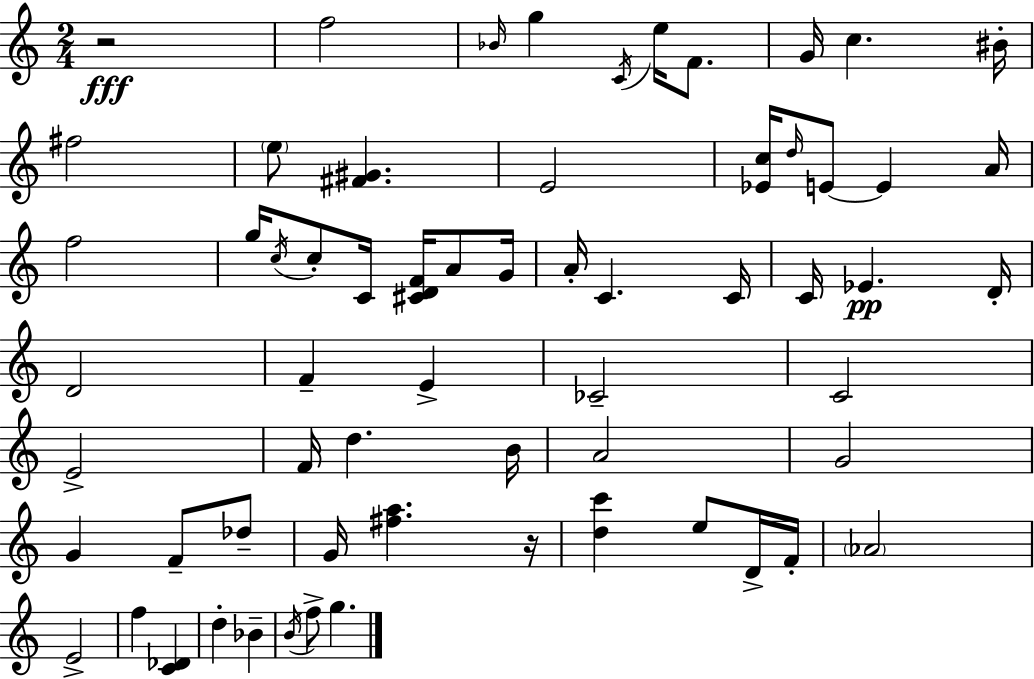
R/h F5/h {Bb4/s} G5/q {C4/s} E5/s F4/e. G4/s C5/q. B#4/s F#5/h E5/e [F#4,G#4]/q. E4/h [Eb4,C5]/s {D5/s} E4/e E4/q A4/s F5/h G5/s {C5/s} C5/e C4/s [C#4,D4,F4]/s A4/e G4/s A4/s C4/q. C4/s C4/s Eb4/q. D4/s D4/h F4/q E4/q Cb4/h C4/h E4/h F4/s D5/q. B4/s A4/h G4/h G4/q F4/e Db5/e G4/s [F#5,A5]/q. R/s [D5,C6]/q E5/e D4/s F4/s Ab4/h E4/h F5/q [C4,Db4]/q D5/q Bb4/q {B4/s} F5/e G5/q.